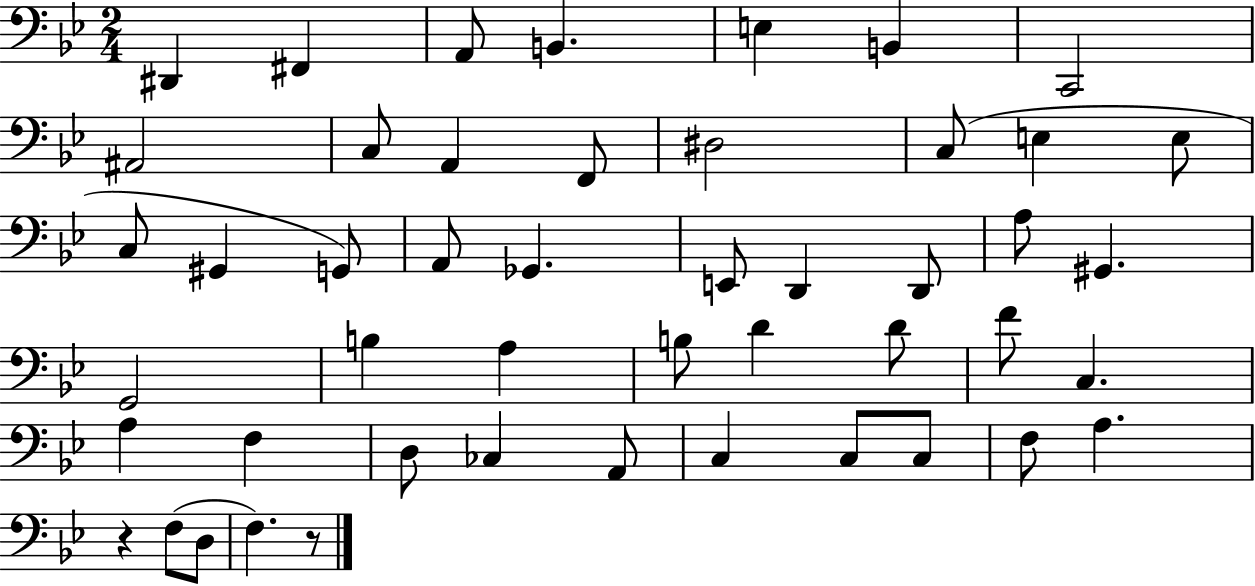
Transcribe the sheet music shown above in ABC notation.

X:1
T:
M:2/4
L:1/8
K:Bb clef=bass
^D,,2 ^F,,2 | A,, =B,,3 | =E,2 =B,,2 | C,,4 |
^A,,4 | C, A,,2 F,, | ^D,4 | (C, =E,2 =E, |
C, ^G,,2 =G,,) | A,, _G,,3 | =E,, D,,2 D,, | A, ^G,,3 |
G,,4 | =B,2 A,2 | =B, D2 D | F C,3 |
A,2 F,2 | D, _C,2 A,, | C,2 C, C, | F, A,3 |
z2 (F, D, | F,3) z |]